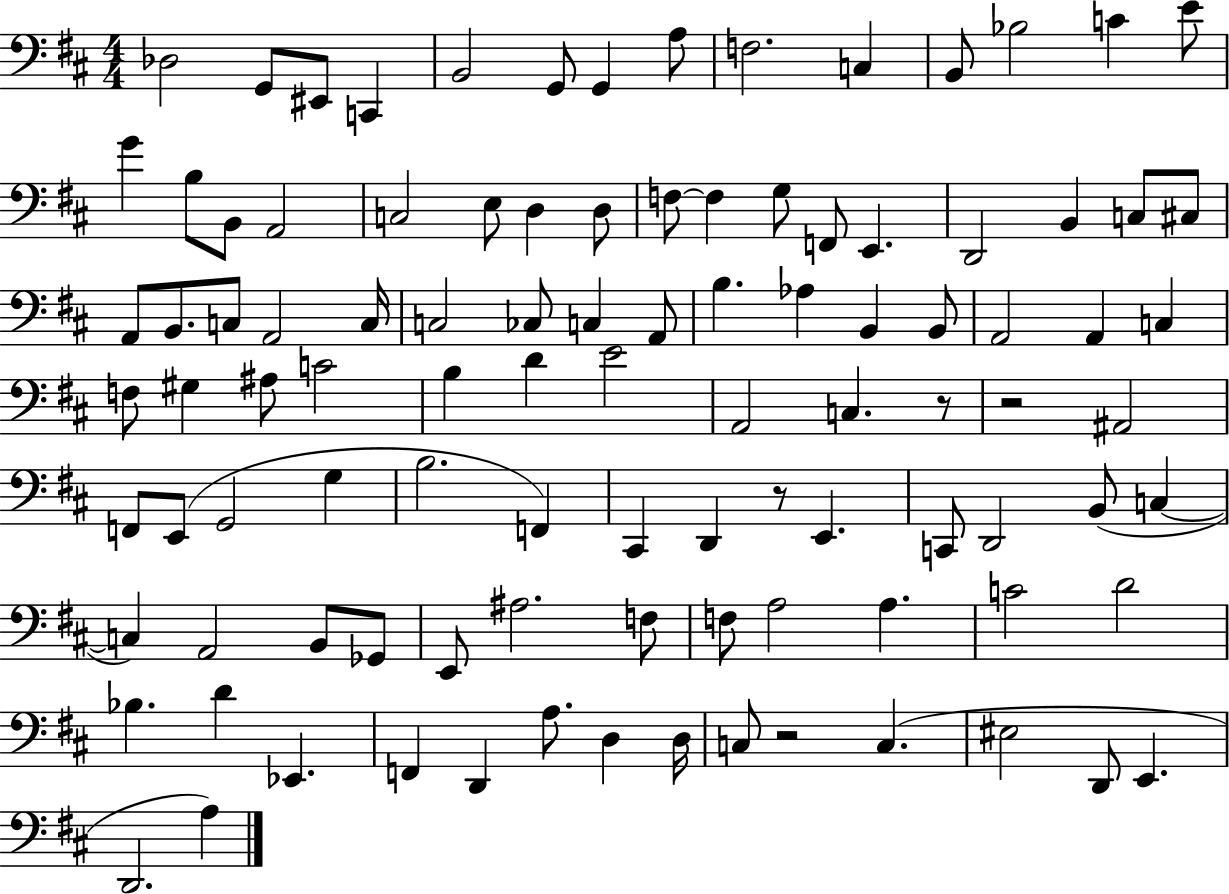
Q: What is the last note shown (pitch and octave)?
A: A3